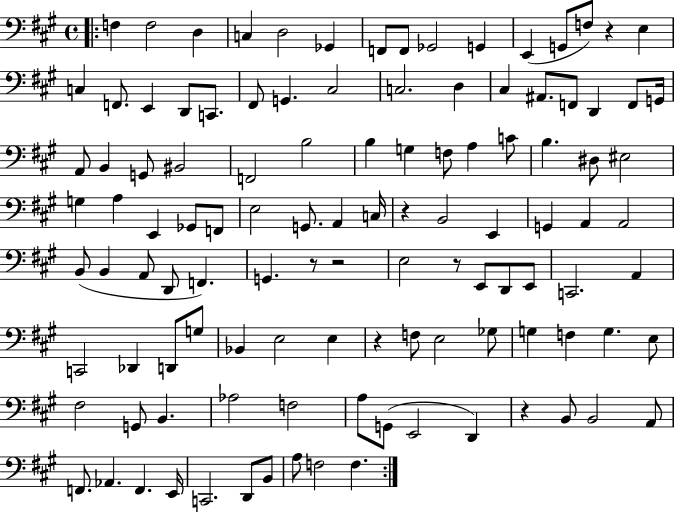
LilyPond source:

{
  \clef bass
  \time 4/4
  \defaultTimeSignature
  \key a \major
  \repeat volta 2 { \bar ".|:" f4 f2 d4 | c4 d2 ges,4 | f,8 f,8 ges,2 g,4 | e,4( g,8 f8) r4 e4 | \break c4 f,8. e,4 d,8 c,8. | fis,8 g,4. cis2 | c2. d4 | cis4 ais,8. f,8 d,4 f,8 g,16 | \break a,8 b,4 g,8 bis,2 | f,2 b2 | b4 g4 f8 a4 c'8 | b4. dis8 eis2 | \break g4 a4 e,4 ges,8 f,8 | e2 g,8. a,4 c16 | r4 b,2 e,4 | g,4 a,4 a,2 | \break b,8( b,4 a,8 d,8 f,4.) | g,4. r8 r2 | e2 r8 e,8 d,8 e,8 | c,2. a,4 | \break c,2 des,4 d,8 g8 | bes,4 e2 e4 | r4 f8 e2 ges8 | g4 f4 g4. e8 | \break fis2 g,8 b,4. | aes2 f2 | a8 g,8( e,2 d,4) | r4 b,8 b,2 a,8 | \break f,8. aes,4. f,4. e,16 | c,2. d,8 b,8 | a8 f2 f4. | }
}